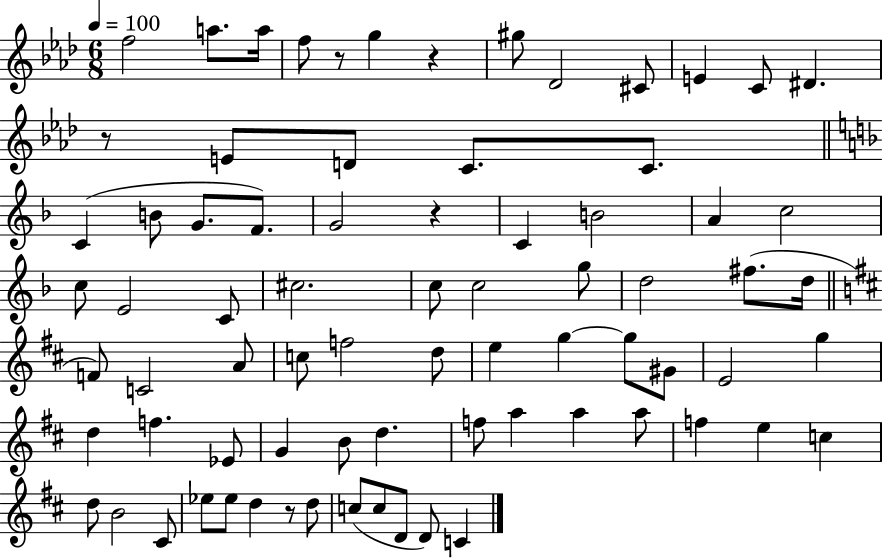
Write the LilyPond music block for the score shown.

{
  \clef treble
  \numericTimeSignature
  \time 6/8
  \key aes \major
  \tempo 4 = 100
  f''2 a''8. a''16 | f''8 r8 g''4 r4 | gis''8 des'2 cis'8 | e'4 c'8 dis'4. | \break r8 e'8 d'8 c'8. c'8. | \bar "||" \break \key f \major c'4( b'8 g'8. f'8.) | g'2 r4 | c'4 b'2 | a'4 c''2 | \break c''8 e'2 c'8 | cis''2. | c''8 c''2 g''8 | d''2 fis''8.( d''16 | \break \bar "||" \break \key d \major f'8) c'2 a'8 | c''8 f''2 d''8 | e''4 g''4~ g''8 gis'8 | e'2 g''4 | \break d''4 f''4. ees'8 | g'4 b'8 d''4. | f''8 a''4 a''4 a''8 | f''4 e''4 c''4 | \break d''8 b'2 cis'8 | ees''8 ees''8 d''4 r8 d''8 | c''8( c''8 d'8 d'8) c'4 | \bar "|."
}